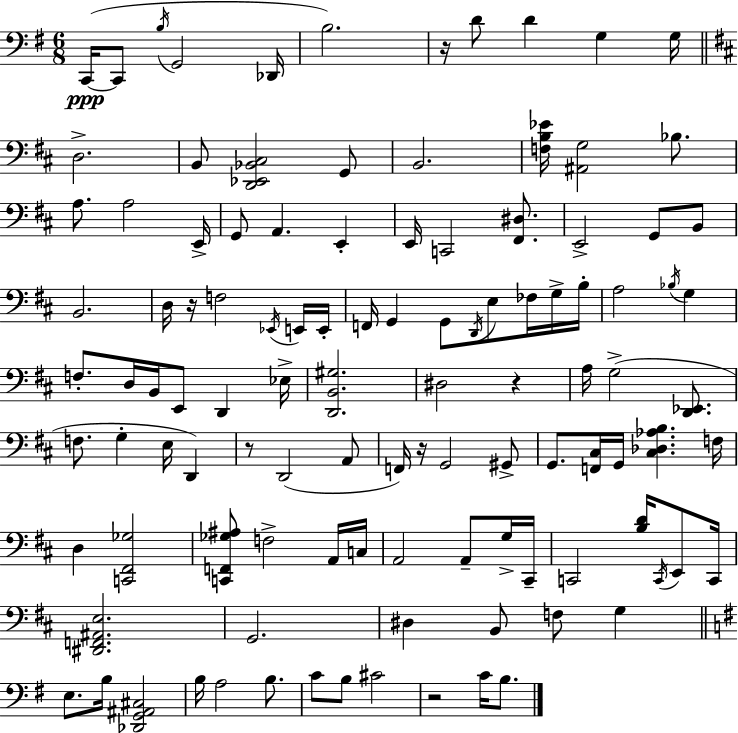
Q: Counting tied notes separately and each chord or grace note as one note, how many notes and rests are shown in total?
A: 110